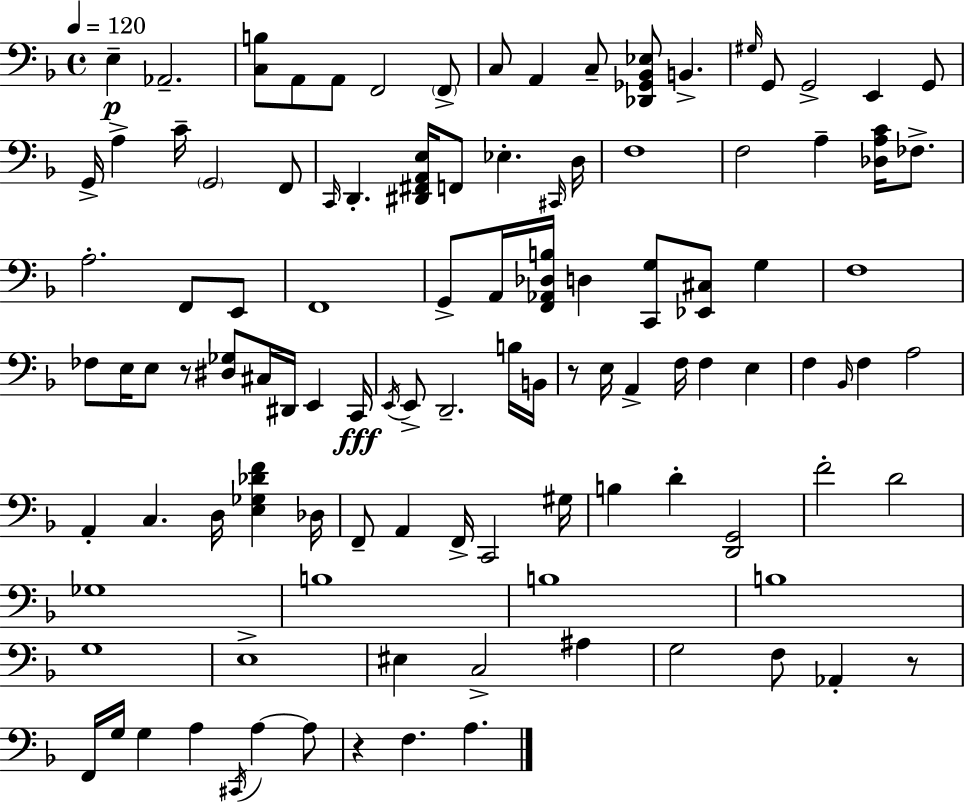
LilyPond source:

{
  \clef bass
  \time 4/4
  \defaultTimeSignature
  \key f \major
  \tempo 4 = 120
  e4--\p aes,2.-- | <c b>8 a,8 a,8 f,2 \parenthesize f,8-> | c8 a,4 c8-- <des, ges, bes, ees>8 b,4.-> | \grace { gis16 } g,8 g,2-> e,4 g,8 | \break g,16-> a4-> c'16-- \parenthesize g,2 f,8 | \grace { c,16 } d,4.-. <dis, fis, a, e>16 f,8 ees4.-. \grace { cis,16 } d16 | f1 | f2 a4-- <des a c'>16 fes8.-> | \break a2.-. f,8 e,8 | f,1 | g,8-> a,16 <f, aes, des b>16 d4 <c, g>8 <ees, cis>8 g4 | f1 | \break fes8 e16 e8 r8 <dis ges>8 cis16 dis,16 e,4 c,16\fff | \acciaccatura { e,16 } e,8-> d,2.-- b16 b,16 | r8 e16 a,4-> f16 f4 e4 | f4 \grace { bes,16 } f4 a2 | \break a,4-. c4. d16 <e ges des' f'>4 des16 | f,8-- a,4 f,16-> c,2 gis16 | b4 d'4-. <d, g,>2 | f'2-. d'2 | \break ges1 | b1 | b1 | b1 | \break g1 | e1-> | eis4 c2-> ais4 | g2 f8 aes,4-. r8 | \break f,16 g16 g4 a4 \acciaccatura { cis,16 } a4~ a8 | r4 f4. a4. | \bar "|."
}